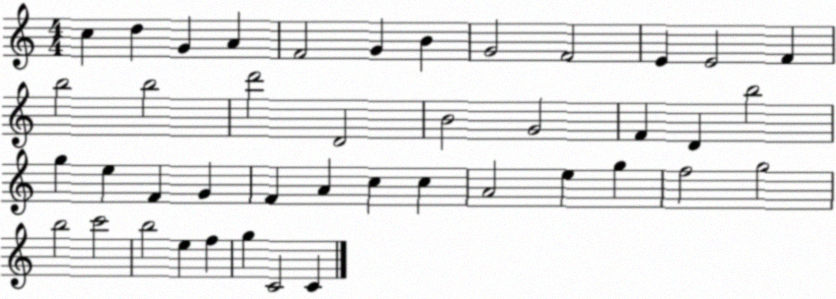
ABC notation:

X:1
T:
M:4/4
L:1/8
K:C
c2 d2 G2 A2 | F4 G2 B2 | G4 F4 | E2 E4 F2 |
b4 b4 | d'4 D4 | B4 G4 | F2 D2 b4 |
g2 e2 F2 G2 | F2 A2 c2 c2 | A4 e2 g2 | f4 g4 |
b4 c'4 | b4 e2 f2 | g2 C4 C2 |]